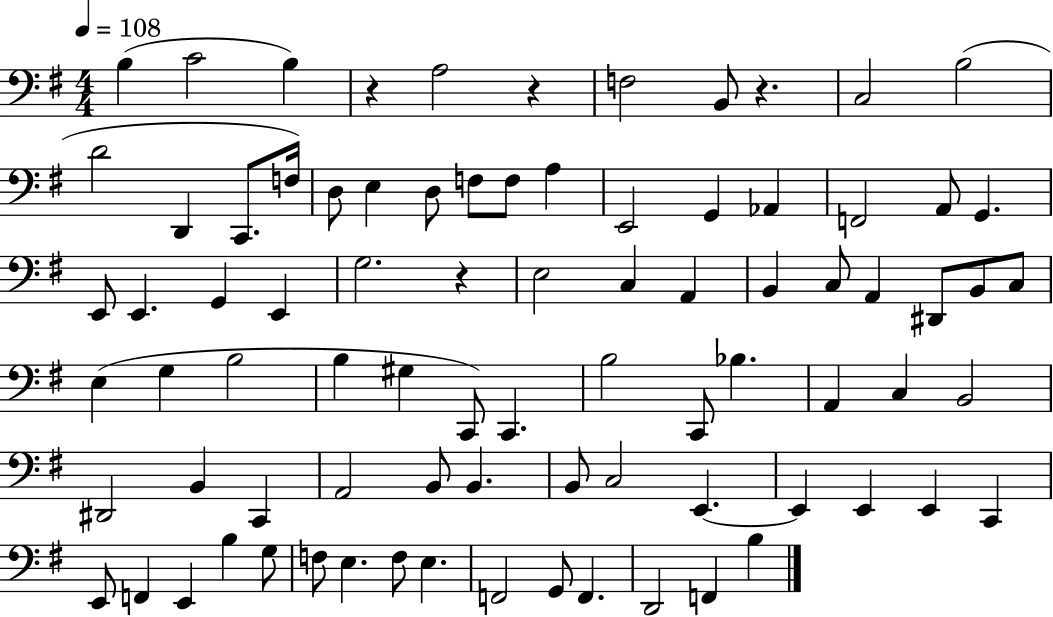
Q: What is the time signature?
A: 4/4